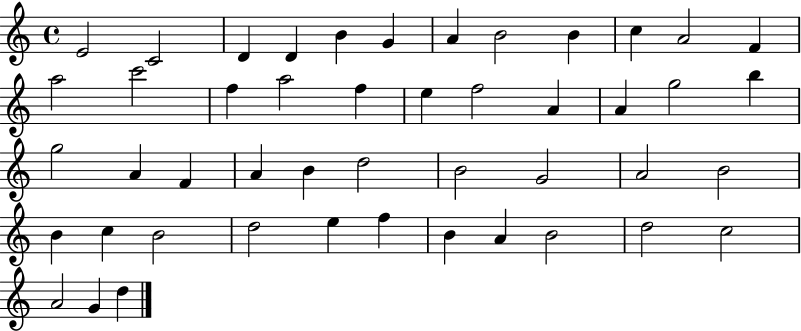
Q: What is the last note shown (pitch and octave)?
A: D5